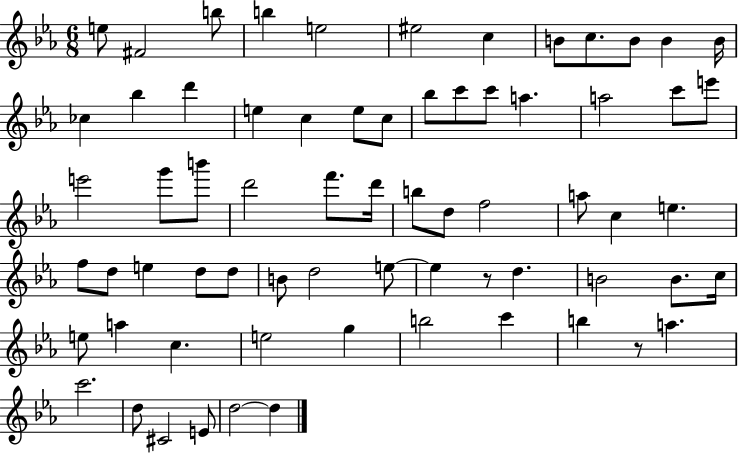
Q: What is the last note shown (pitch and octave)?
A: D5